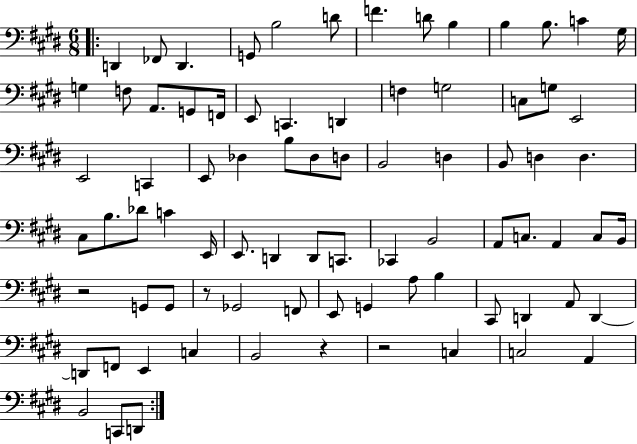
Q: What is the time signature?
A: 6/8